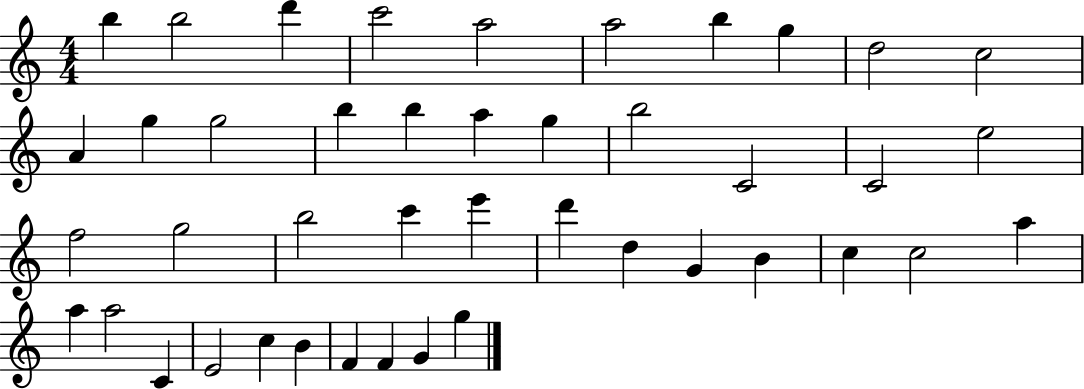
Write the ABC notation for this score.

X:1
T:
M:4/4
L:1/8
K:C
b2 b4 d'2 | c'4 a4 | a4 b2 g2 | d4 c4 |
A2 g2 g4 | b2 b2 a2 g2 | b4 C4 | C4 e4 |
f4 g4 | b4 c'2 e'2 | d'2 d2 G2 B2 | c2 c4 a2 |
a2 a4 C2 | E4 c2 B2 | F2 F2 G2 g2 |]